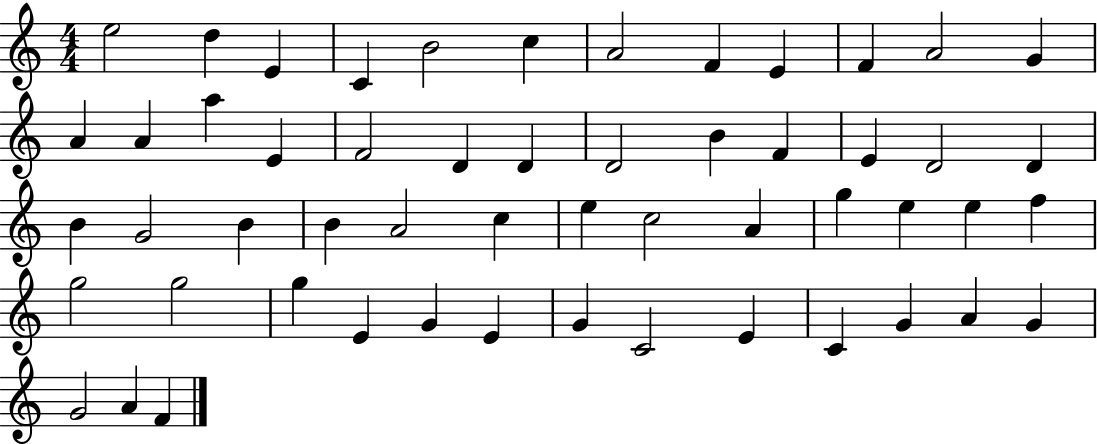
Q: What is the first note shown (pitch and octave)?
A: E5